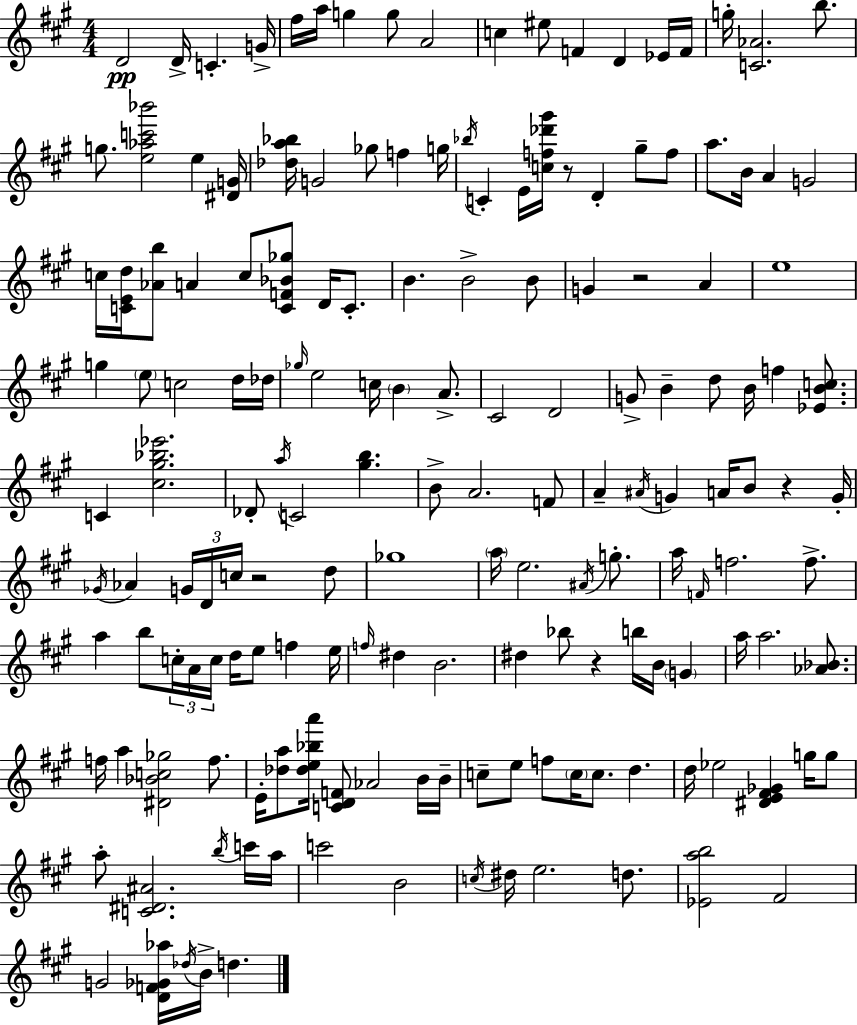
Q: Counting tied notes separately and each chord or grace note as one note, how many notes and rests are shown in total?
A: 165